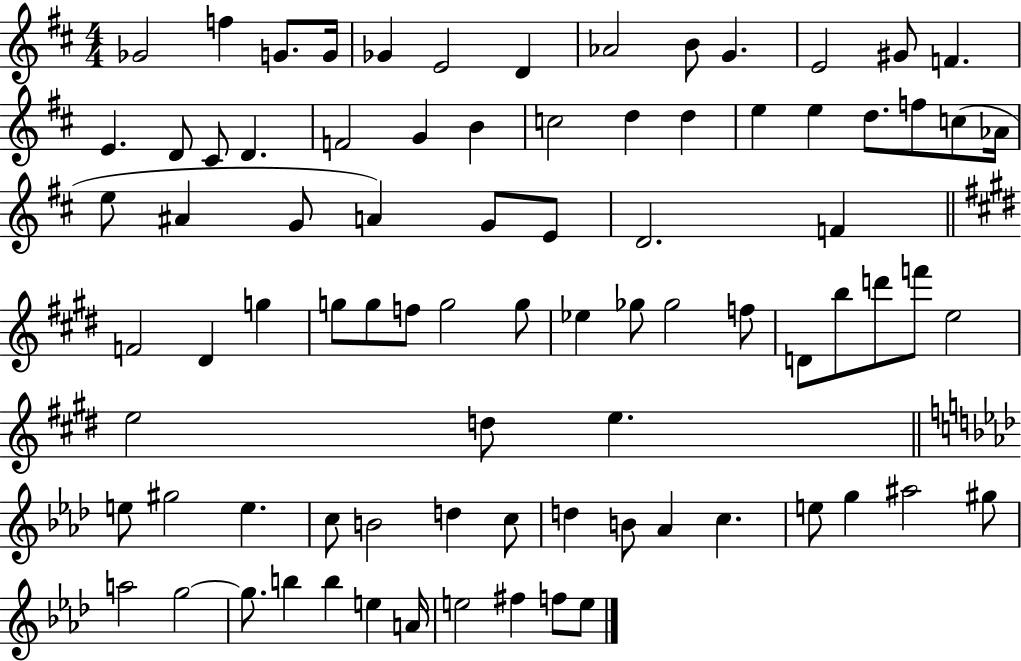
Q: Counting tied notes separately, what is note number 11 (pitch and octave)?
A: E4